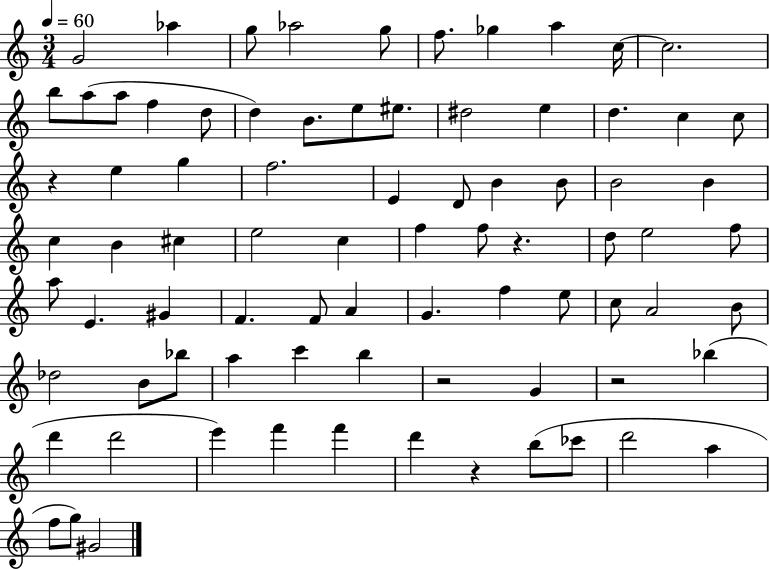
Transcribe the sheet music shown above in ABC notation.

X:1
T:
M:3/4
L:1/8
Q:1/4=60
K:C
G4 _a2 | g _a4 g | f3/2 _g2 a2 c/2- | c6 |
b (a a f2 d | d2) B3/2 e ^e3/2 | ^d4 e2 | d3 c2 c |
z2 e2 g2 | f6 | E2 D B2 B | B4 B2 |
c2 B2 ^c2 | e4 c2 | f2 f z3 | d e4 f |
a E3 ^G2 | F3 F A2 | G3 f2 e | c A4 B |
_d4 B _b | a2 c'2 b2 | z4 G2 | z4 (_b2 |
d'2 d'4 | e'2) f'2 f'2 | d'2 z2 (b _c' | d'4 a2 |
f g) ^G4 |]